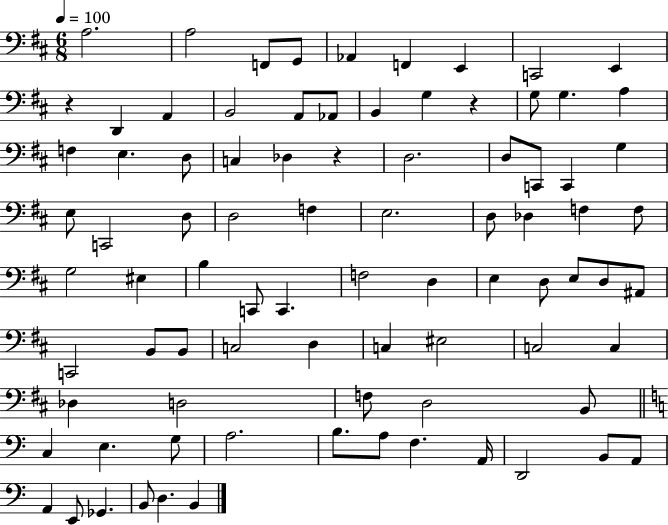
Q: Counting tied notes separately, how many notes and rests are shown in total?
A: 85